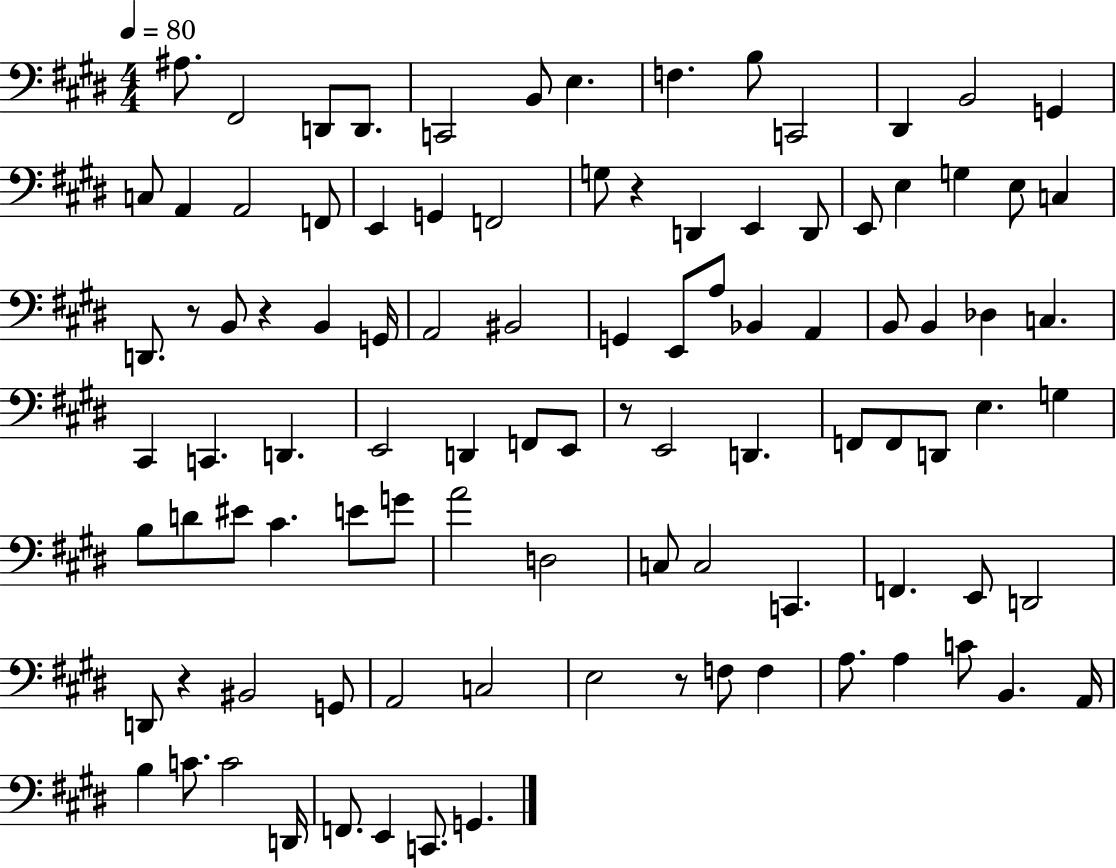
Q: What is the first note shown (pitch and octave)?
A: A#3